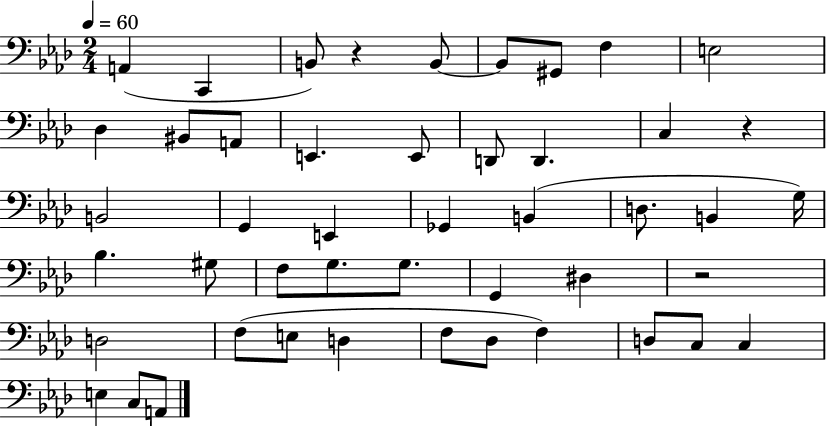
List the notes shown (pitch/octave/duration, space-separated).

A2/q C2/q B2/e R/q B2/e B2/e G#2/e F3/q E3/h Db3/q B#2/e A2/e E2/q. E2/e D2/e D2/q. C3/q R/q B2/h G2/q E2/q Gb2/q B2/q D3/e. B2/q G3/s Bb3/q. G#3/e F3/e G3/e. G3/e. G2/q D#3/q R/h D3/h F3/e E3/e D3/q F3/e Db3/e F3/q D3/e C3/e C3/q E3/q C3/e A2/e